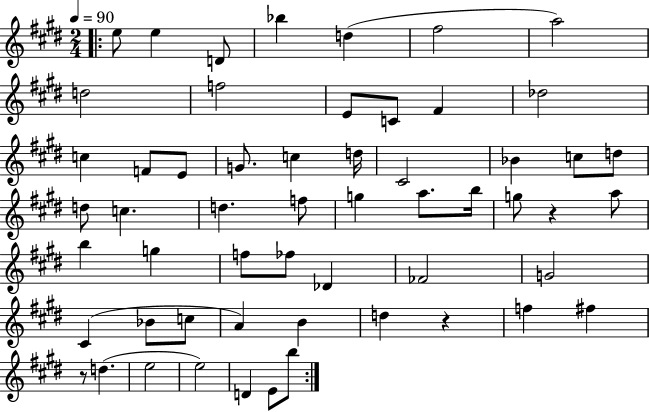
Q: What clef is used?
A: treble